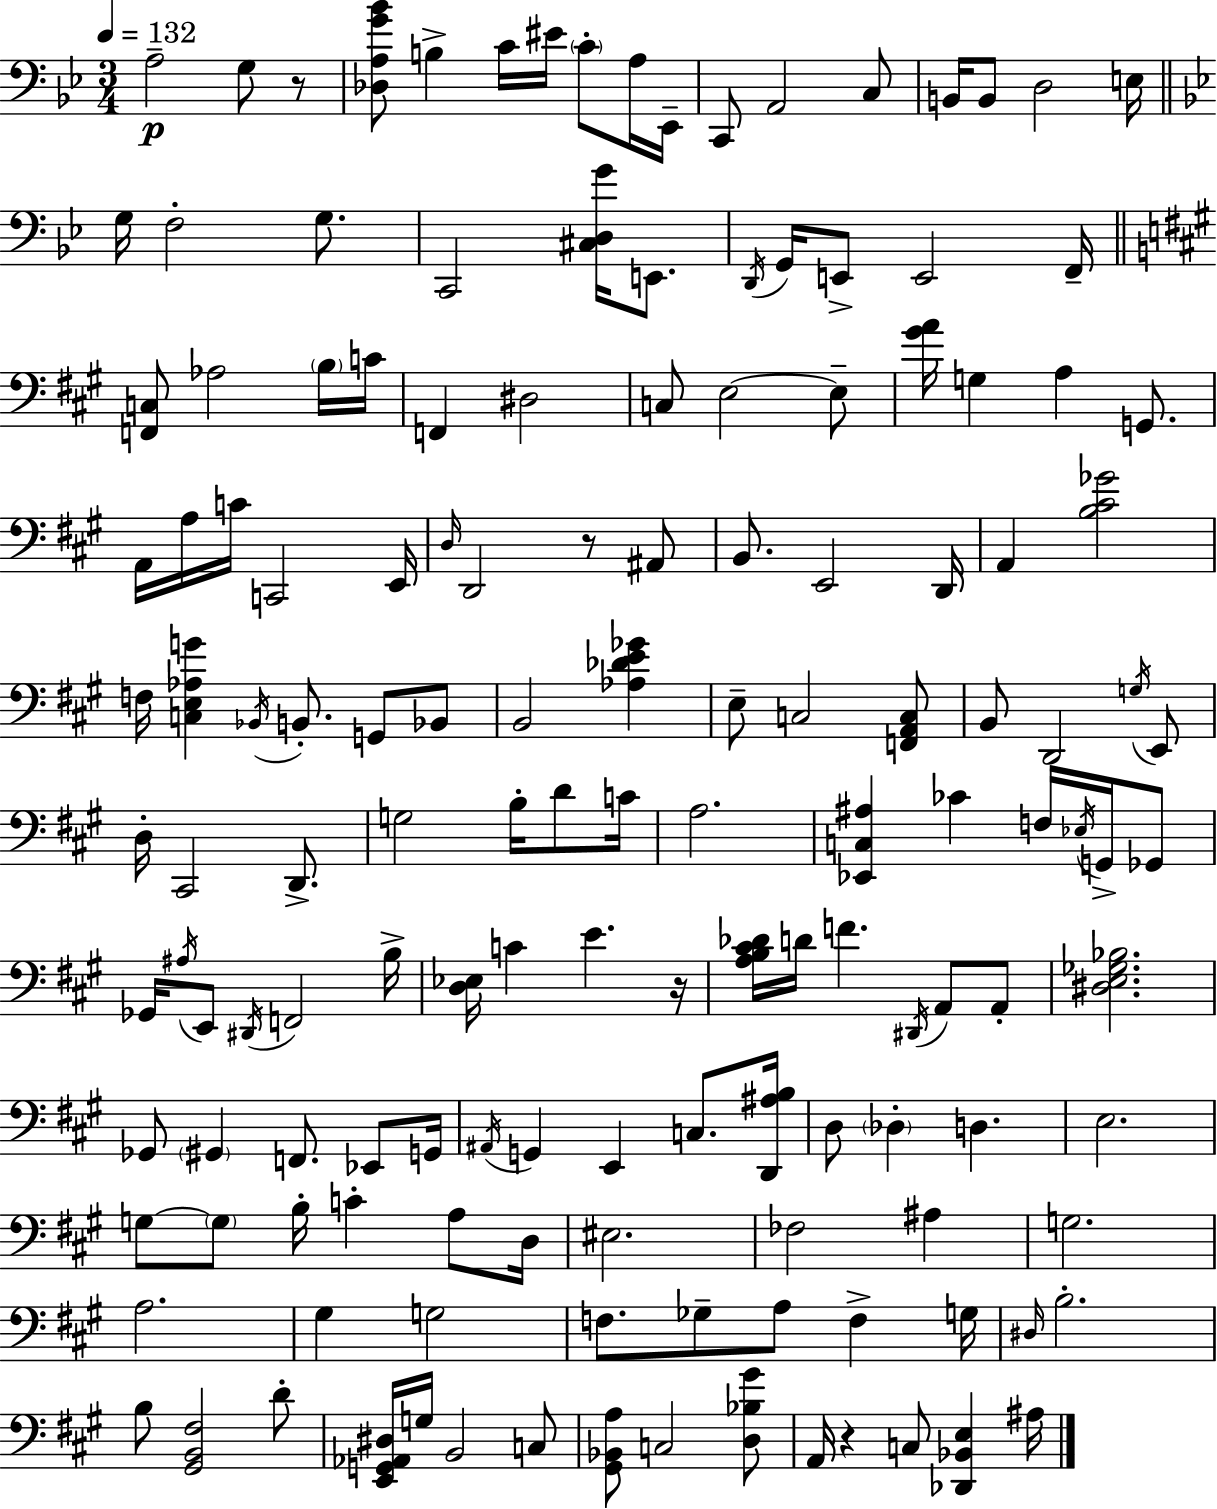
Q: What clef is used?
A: bass